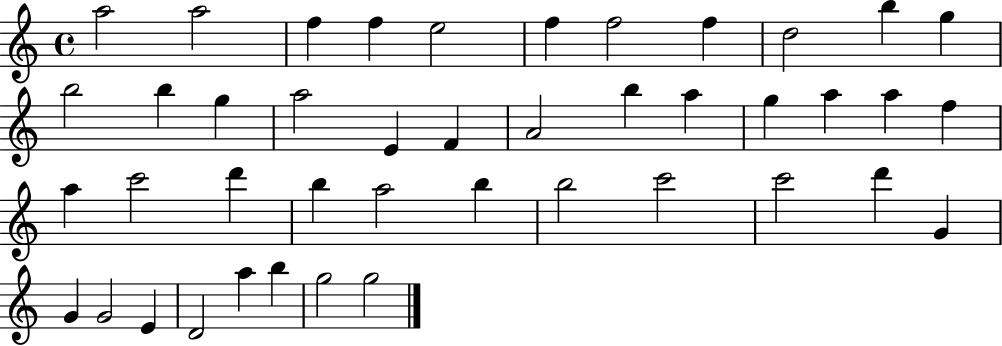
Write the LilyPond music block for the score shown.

{
  \clef treble
  \time 4/4
  \defaultTimeSignature
  \key c \major
  a''2 a''2 | f''4 f''4 e''2 | f''4 f''2 f''4 | d''2 b''4 g''4 | \break b''2 b''4 g''4 | a''2 e'4 f'4 | a'2 b''4 a''4 | g''4 a''4 a''4 f''4 | \break a''4 c'''2 d'''4 | b''4 a''2 b''4 | b''2 c'''2 | c'''2 d'''4 g'4 | \break g'4 g'2 e'4 | d'2 a''4 b''4 | g''2 g''2 | \bar "|."
}